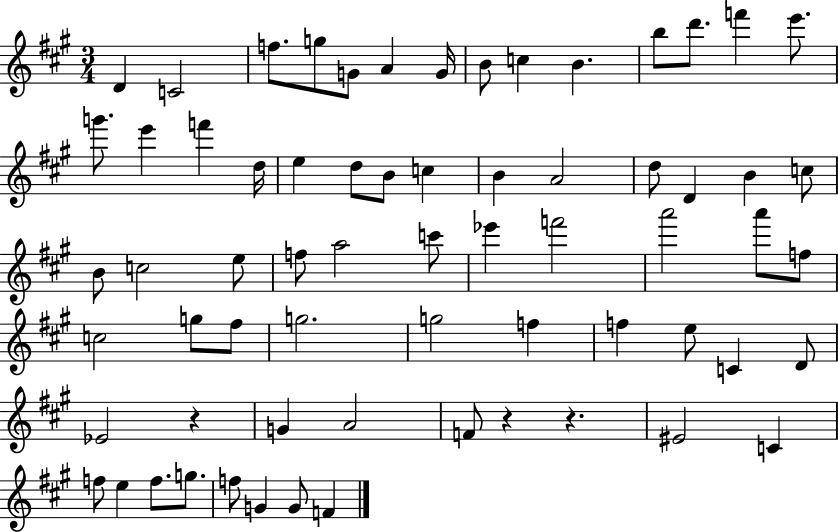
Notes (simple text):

D4/q C4/h F5/e. G5/e G4/e A4/q G4/s B4/e C5/q B4/q. B5/e D6/e. F6/q E6/e. G6/e. E6/q F6/q D5/s E5/q D5/e B4/e C5/q B4/q A4/h D5/e D4/q B4/q C5/e B4/e C5/h E5/e F5/e A5/h C6/e Eb6/q F6/h A6/h A6/e F5/e C5/h G5/e F#5/e G5/h. G5/h F5/q F5/q E5/e C4/q D4/e Eb4/h R/q G4/q A4/h F4/e R/q R/q. E#4/h C4/q F5/e E5/q F5/e. G5/e. F5/e G4/q G4/e F4/q